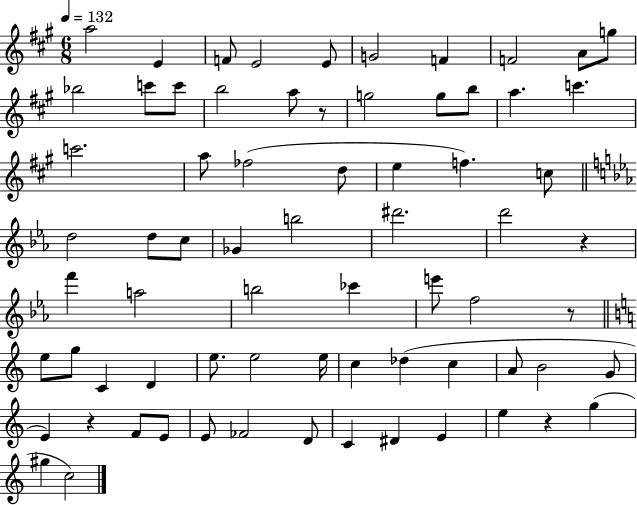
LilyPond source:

{
  \clef treble
  \numericTimeSignature
  \time 6/8
  \key a \major
  \tempo 4 = 132
  a''2 e'4 | f'8 e'2 e'8 | g'2 f'4 | f'2 a'8 g''8 | \break bes''2 c'''8 c'''8 | b''2 a''8 r8 | g''2 g''8 b''8 | a''4. c'''4. | \break c'''2. | a''8 fes''2( d''8 | e''4 f''4.) c''8 | \bar "||" \break \key ees \major d''2 d''8 c''8 | ges'4 b''2 | dis'''2. | d'''2 r4 | \break f'''4 a''2 | b''2 ces'''4 | e'''8 f''2 r8 | \bar "||" \break \key c \major e''8 g''8 c'4 d'4 | e''8. e''2 e''16 | c''4 des''4( c''4 | a'8 b'2 g'8 | \break e'4) r4 f'8 e'8 | e'8 fes'2 d'8 | c'4 dis'4 e'4 | e''4 r4 g''4( | \break gis''4 c''2) | \bar "|."
}